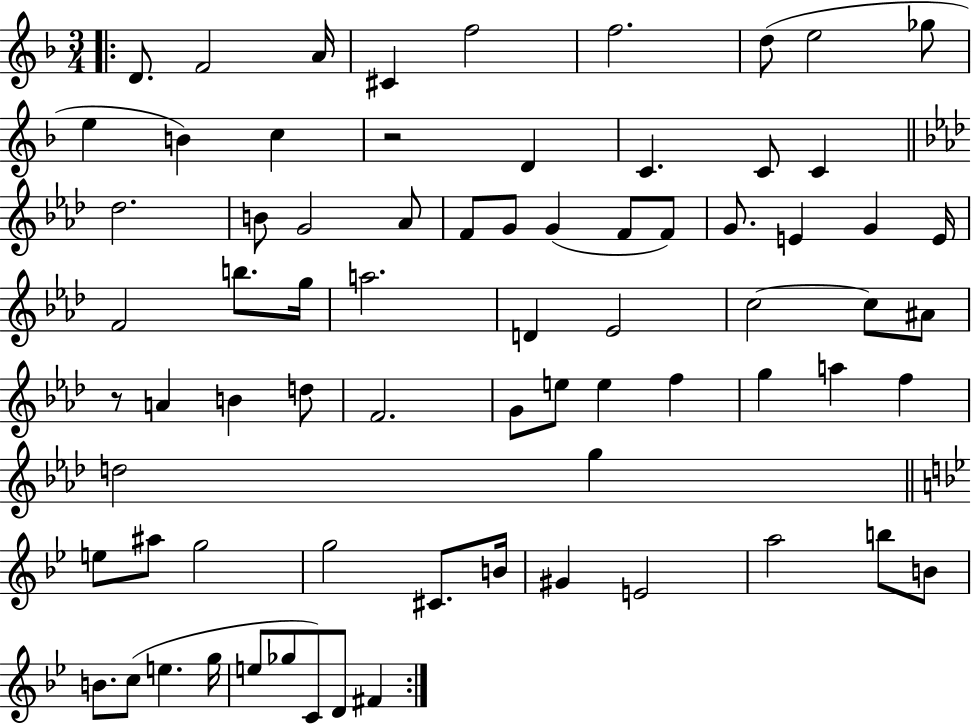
{
  \clef treble
  \numericTimeSignature
  \time 3/4
  \key f \major
  \repeat volta 2 { \bar ".|:" d'8. f'2 a'16 | cis'4 f''2 | f''2. | d''8( e''2 ges''8 | \break e''4 b'4) c''4 | r2 d'4 | c'4. c'8 c'4 | \bar "||" \break \key aes \major des''2. | b'8 g'2 aes'8 | f'8 g'8 g'4( f'8 f'8) | g'8. e'4 g'4 e'16 | \break f'2 b''8. g''16 | a''2. | d'4 ees'2 | c''2~ c''8 ais'8 | \break r8 a'4 b'4 d''8 | f'2. | g'8 e''8 e''4 f''4 | g''4 a''4 f''4 | \break d''2 g''4 | \bar "||" \break \key g \minor e''8 ais''8 g''2 | g''2 cis'8. b'16 | gis'4 e'2 | a''2 b''8 b'8 | \break b'8. c''8( e''4. g''16 | e''8 ges''8 c'8) d'8 fis'4 | }
}